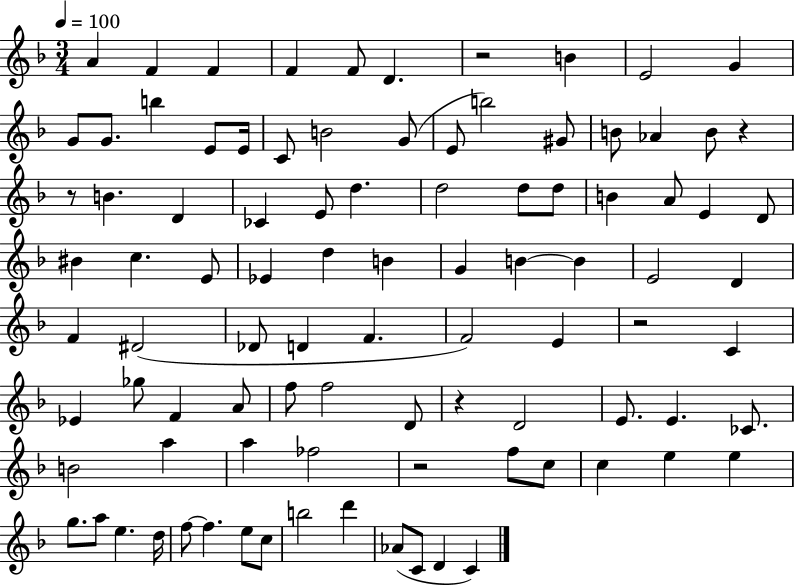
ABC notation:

X:1
T:
M:3/4
L:1/8
Q:1/4=100
K:F
A2 F2 F2 | F2 F D3 | z4 =B2 | E4 G2 |
G G3/2 =b2 E E/2 | C =B4 (G | E =b4) ^G | =B _A2 =B z2 |
z =B3 D2 | _C2 E d3 | d4 d d | =B2 A E2 D |
^B2 c3 E | _E2 d2 =B2 | G2 =B2- =B2 | E4 D2 |
F2 (^D4 | _D =D2 F3 | F4) E2 | z4 C2 |
_E2 _g F2 A | f f4 D | z2 D4 | E3/2 E3 _C3/2 |
=B4 a2 | a2 _f4 | z4 f c | c2 e2 e2 |
g3/2 a e3 d/2 | f- f3 e c | =b4 d'2 | (_A C D2 C2) |]